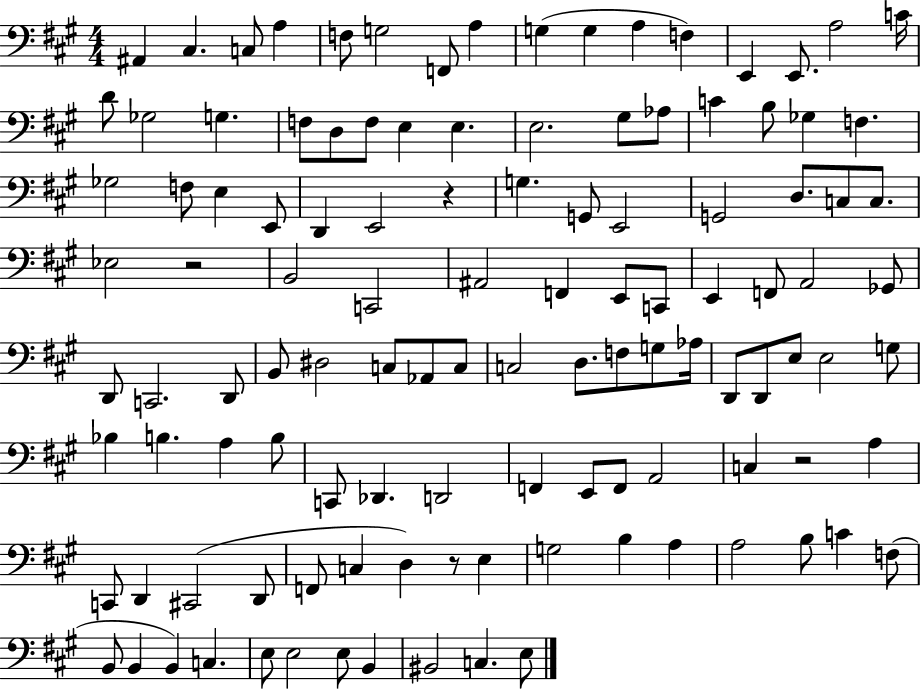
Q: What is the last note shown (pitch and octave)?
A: E3